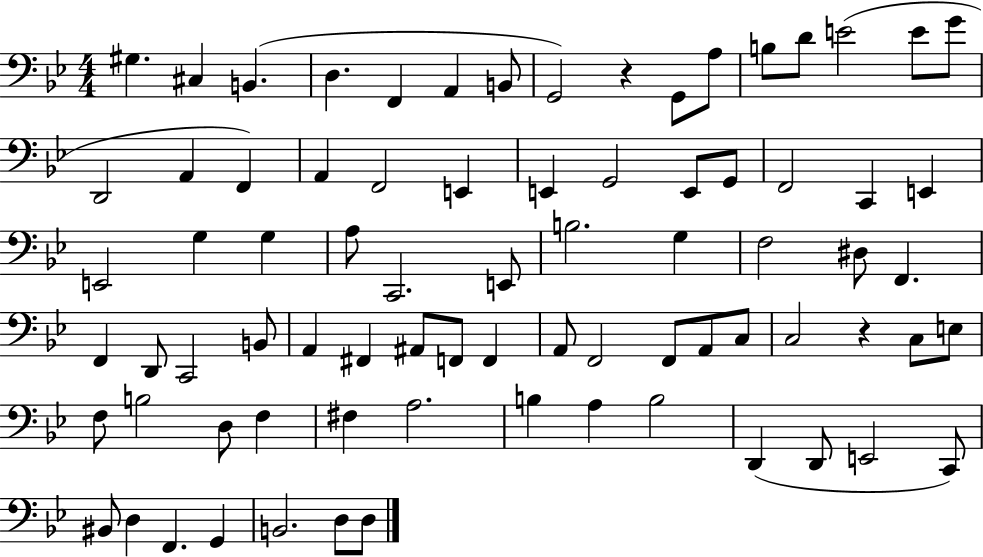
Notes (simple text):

G#3/q. C#3/q B2/q. D3/q. F2/q A2/q B2/e G2/h R/q G2/e A3/e B3/e D4/e E4/h E4/e G4/e D2/h A2/q F2/q A2/q F2/h E2/q E2/q G2/h E2/e G2/e F2/h C2/q E2/q E2/h G3/q G3/q A3/e C2/h. E2/e B3/h. G3/q F3/h D#3/e F2/q. F2/q D2/e C2/h B2/e A2/q F#2/q A#2/e F2/e F2/q A2/e F2/h F2/e A2/e C3/e C3/h R/q C3/e E3/e F3/e B3/h D3/e F3/q F#3/q A3/h. B3/q A3/q B3/h D2/q D2/e E2/h C2/e B#2/e D3/q F2/q. G2/q B2/h. D3/e D3/e